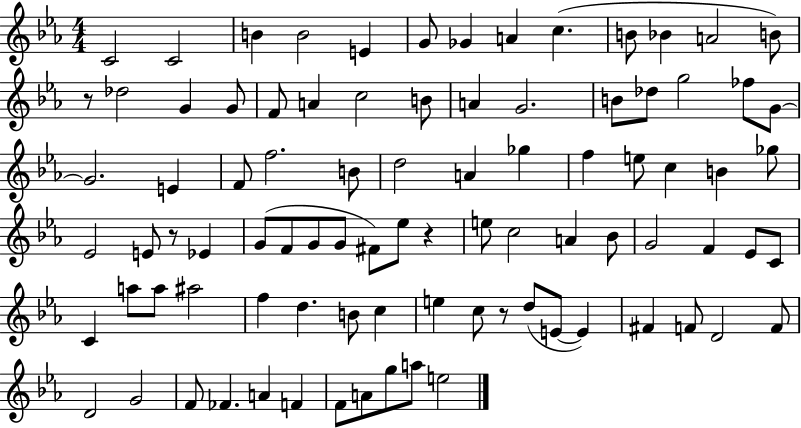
X:1
T:
M:4/4
L:1/8
K:Eb
C4 C4 | =B2 =B4 =E2 | G _G2 =A2 (c3 | =B _B2 =A4 =B) |
z _d4 G2 G | F =A2 c4 =B | =A2 G6 | =B _d g4 _f G- |
G6 =E2 | F f6 =B | d4 =A2 _g2 | f2 =e c2 =B2 _g |
E4 =E z _E2 | (G F G G ^F) e z2 | =e c4 =A2 B | G4 F2 E C |
C2 =a =a ^a4 | f2 d3 =B c2 | =e2 c z (d =E- =E2) | ^F2 =F D4 =F |
D4 G4 | F _F3 =A2 =F2 | F =A g =a =e4 |]